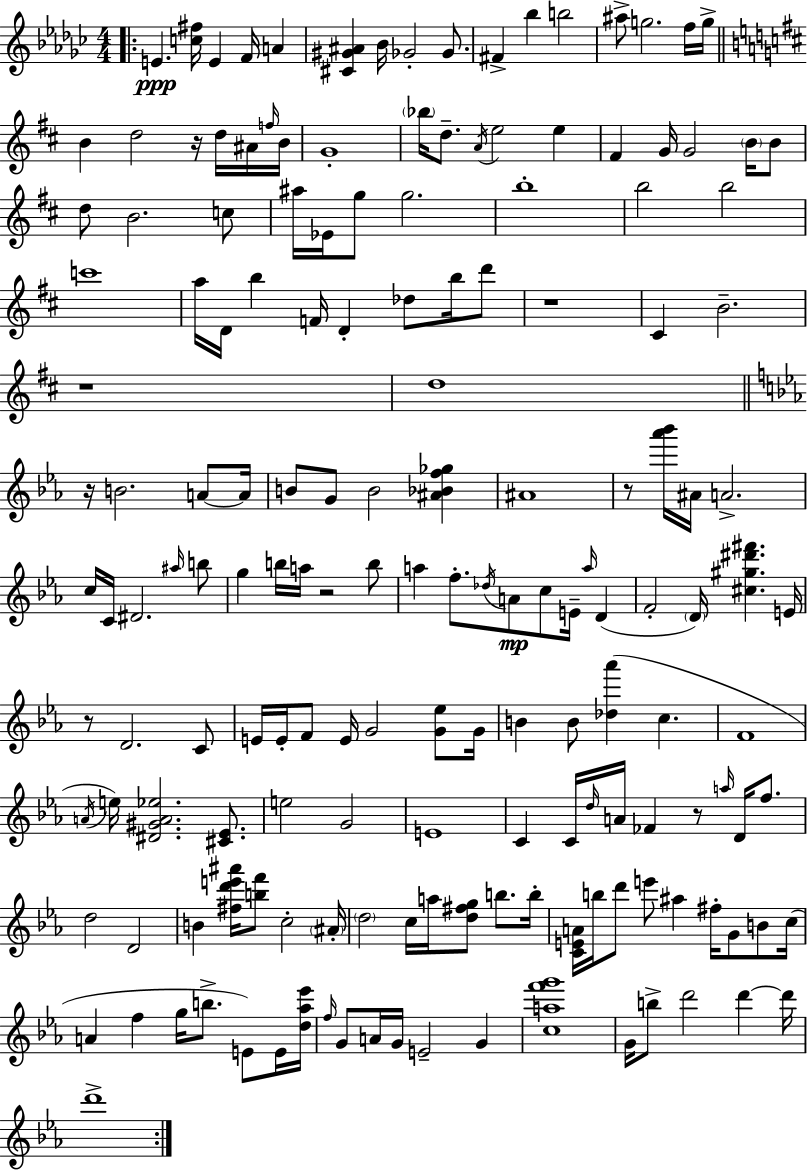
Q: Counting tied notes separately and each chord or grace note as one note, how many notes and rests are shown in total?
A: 166